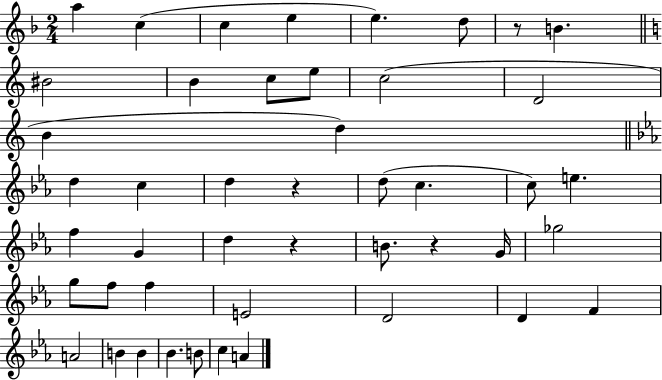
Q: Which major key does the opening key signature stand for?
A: F major